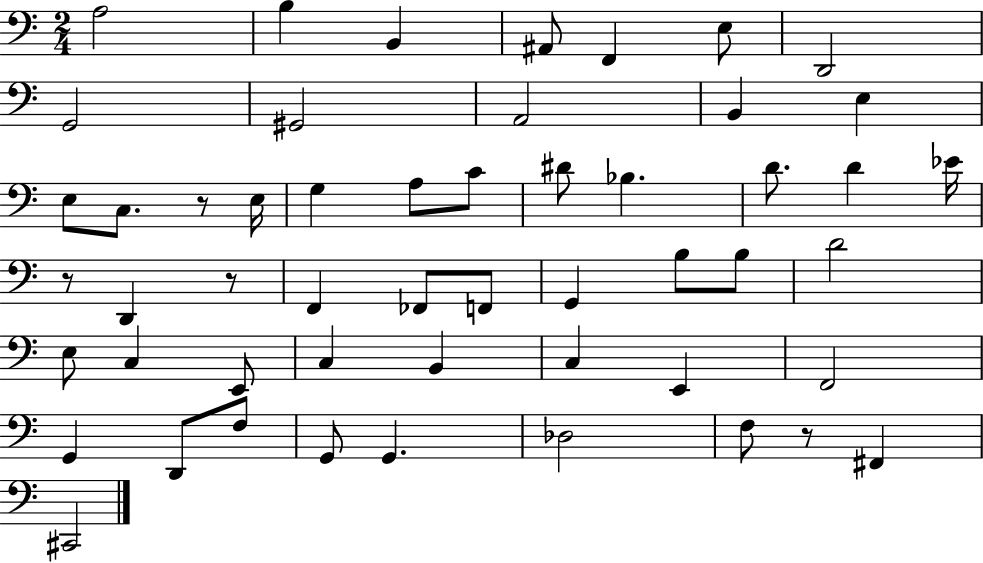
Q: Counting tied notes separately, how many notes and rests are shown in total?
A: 52